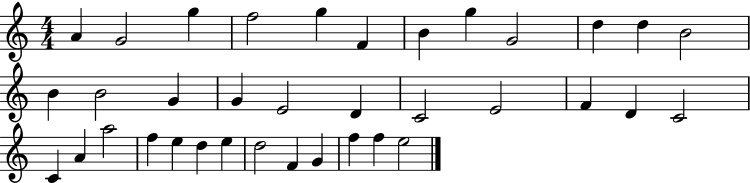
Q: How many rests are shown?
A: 0